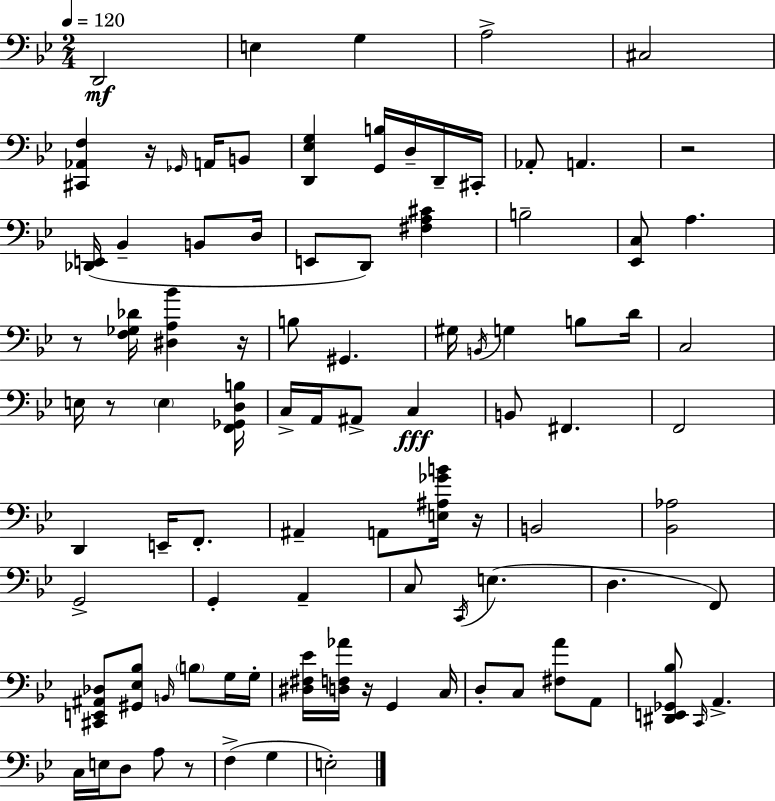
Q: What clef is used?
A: bass